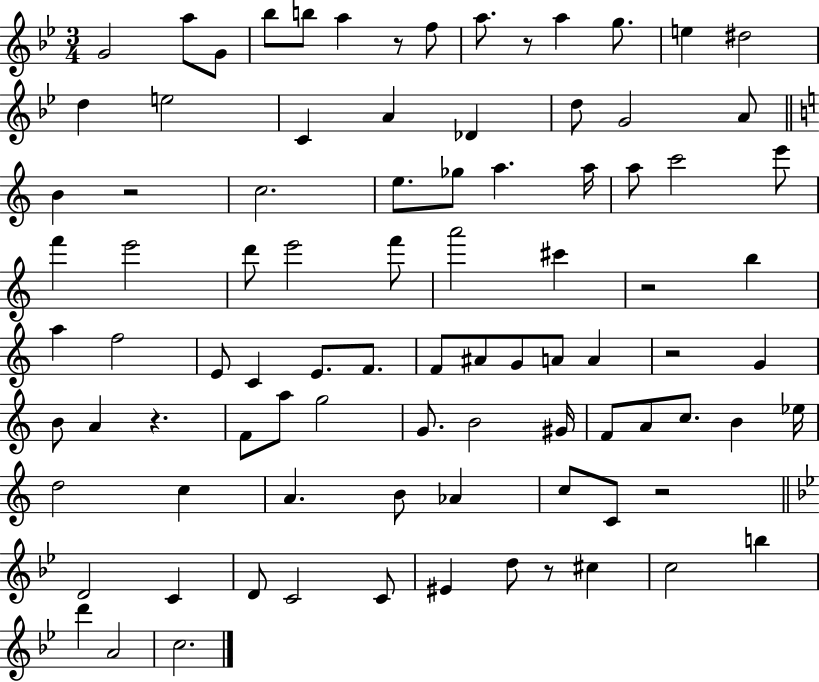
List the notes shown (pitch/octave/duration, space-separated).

G4/h A5/e G4/e Bb5/e B5/e A5/q R/e F5/e A5/e. R/e A5/q G5/e. E5/q D#5/h D5/q E5/h C4/q A4/q Db4/q D5/e G4/h A4/e B4/q R/h C5/h. E5/e. Gb5/e A5/q. A5/s A5/e C6/h E6/e F6/q E6/h D6/e E6/h F6/e A6/h C#6/q R/h B5/q A5/q F5/h E4/e C4/q E4/e. F4/e. F4/e A#4/e G4/e A4/e A4/q R/h G4/q B4/e A4/q R/q. F4/e A5/e G5/h G4/e. B4/h G#4/s F4/e A4/e C5/e. B4/q Eb5/s D5/h C5/q A4/q. B4/e Ab4/q C5/e C4/e R/h D4/h C4/q D4/e C4/h C4/e E#4/q D5/e R/e C#5/q C5/h B5/q D6/q A4/h C5/h.